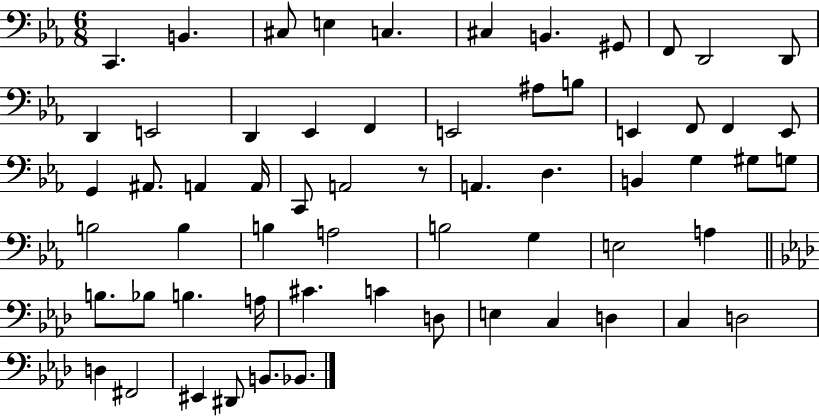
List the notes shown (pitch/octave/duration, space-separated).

C2/q. B2/q. C#3/e E3/q C3/q. C#3/q B2/q. G#2/e F2/e D2/h D2/e D2/q E2/h D2/q Eb2/q F2/q E2/h A#3/e B3/e E2/q F2/e F2/q E2/e G2/q A#2/e. A2/q A2/s C2/e A2/h R/e A2/q. D3/q. B2/q G3/q G#3/e G3/e B3/h B3/q B3/q A3/h B3/h G3/q E3/h A3/q B3/e. Bb3/e B3/q. A3/s C#4/q. C4/q D3/e E3/q C3/q D3/q C3/q D3/h D3/q F#2/h E#2/q D#2/e B2/e. Bb2/e.